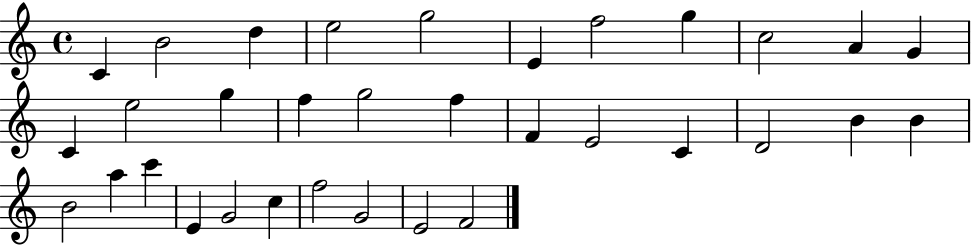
{
  \clef treble
  \time 4/4
  \defaultTimeSignature
  \key c \major
  c'4 b'2 d''4 | e''2 g''2 | e'4 f''2 g''4 | c''2 a'4 g'4 | \break c'4 e''2 g''4 | f''4 g''2 f''4 | f'4 e'2 c'4 | d'2 b'4 b'4 | \break b'2 a''4 c'''4 | e'4 g'2 c''4 | f''2 g'2 | e'2 f'2 | \break \bar "|."
}